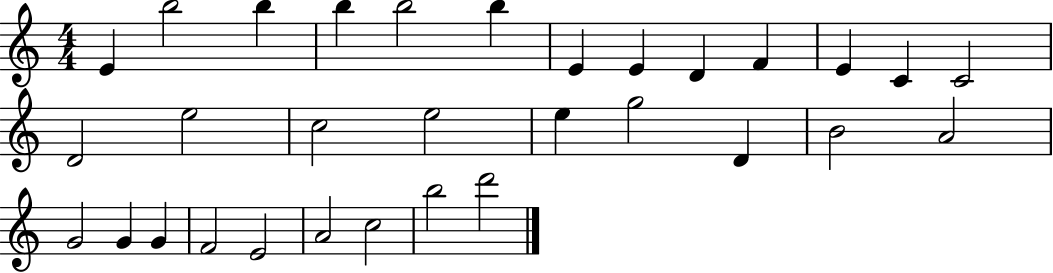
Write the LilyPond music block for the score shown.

{
  \clef treble
  \numericTimeSignature
  \time 4/4
  \key c \major
  e'4 b''2 b''4 | b''4 b''2 b''4 | e'4 e'4 d'4 f'4 | e'4 c'4 c'2 | \break d'2 e''2 | c''2 e''2 | e''4 g''2 d'4 | b'2 a'2 | \break g'2 g'4 g'4 | f'2 e'2 | a'2 c''2 | b''2 d'''2 | \break \bar "|."
}